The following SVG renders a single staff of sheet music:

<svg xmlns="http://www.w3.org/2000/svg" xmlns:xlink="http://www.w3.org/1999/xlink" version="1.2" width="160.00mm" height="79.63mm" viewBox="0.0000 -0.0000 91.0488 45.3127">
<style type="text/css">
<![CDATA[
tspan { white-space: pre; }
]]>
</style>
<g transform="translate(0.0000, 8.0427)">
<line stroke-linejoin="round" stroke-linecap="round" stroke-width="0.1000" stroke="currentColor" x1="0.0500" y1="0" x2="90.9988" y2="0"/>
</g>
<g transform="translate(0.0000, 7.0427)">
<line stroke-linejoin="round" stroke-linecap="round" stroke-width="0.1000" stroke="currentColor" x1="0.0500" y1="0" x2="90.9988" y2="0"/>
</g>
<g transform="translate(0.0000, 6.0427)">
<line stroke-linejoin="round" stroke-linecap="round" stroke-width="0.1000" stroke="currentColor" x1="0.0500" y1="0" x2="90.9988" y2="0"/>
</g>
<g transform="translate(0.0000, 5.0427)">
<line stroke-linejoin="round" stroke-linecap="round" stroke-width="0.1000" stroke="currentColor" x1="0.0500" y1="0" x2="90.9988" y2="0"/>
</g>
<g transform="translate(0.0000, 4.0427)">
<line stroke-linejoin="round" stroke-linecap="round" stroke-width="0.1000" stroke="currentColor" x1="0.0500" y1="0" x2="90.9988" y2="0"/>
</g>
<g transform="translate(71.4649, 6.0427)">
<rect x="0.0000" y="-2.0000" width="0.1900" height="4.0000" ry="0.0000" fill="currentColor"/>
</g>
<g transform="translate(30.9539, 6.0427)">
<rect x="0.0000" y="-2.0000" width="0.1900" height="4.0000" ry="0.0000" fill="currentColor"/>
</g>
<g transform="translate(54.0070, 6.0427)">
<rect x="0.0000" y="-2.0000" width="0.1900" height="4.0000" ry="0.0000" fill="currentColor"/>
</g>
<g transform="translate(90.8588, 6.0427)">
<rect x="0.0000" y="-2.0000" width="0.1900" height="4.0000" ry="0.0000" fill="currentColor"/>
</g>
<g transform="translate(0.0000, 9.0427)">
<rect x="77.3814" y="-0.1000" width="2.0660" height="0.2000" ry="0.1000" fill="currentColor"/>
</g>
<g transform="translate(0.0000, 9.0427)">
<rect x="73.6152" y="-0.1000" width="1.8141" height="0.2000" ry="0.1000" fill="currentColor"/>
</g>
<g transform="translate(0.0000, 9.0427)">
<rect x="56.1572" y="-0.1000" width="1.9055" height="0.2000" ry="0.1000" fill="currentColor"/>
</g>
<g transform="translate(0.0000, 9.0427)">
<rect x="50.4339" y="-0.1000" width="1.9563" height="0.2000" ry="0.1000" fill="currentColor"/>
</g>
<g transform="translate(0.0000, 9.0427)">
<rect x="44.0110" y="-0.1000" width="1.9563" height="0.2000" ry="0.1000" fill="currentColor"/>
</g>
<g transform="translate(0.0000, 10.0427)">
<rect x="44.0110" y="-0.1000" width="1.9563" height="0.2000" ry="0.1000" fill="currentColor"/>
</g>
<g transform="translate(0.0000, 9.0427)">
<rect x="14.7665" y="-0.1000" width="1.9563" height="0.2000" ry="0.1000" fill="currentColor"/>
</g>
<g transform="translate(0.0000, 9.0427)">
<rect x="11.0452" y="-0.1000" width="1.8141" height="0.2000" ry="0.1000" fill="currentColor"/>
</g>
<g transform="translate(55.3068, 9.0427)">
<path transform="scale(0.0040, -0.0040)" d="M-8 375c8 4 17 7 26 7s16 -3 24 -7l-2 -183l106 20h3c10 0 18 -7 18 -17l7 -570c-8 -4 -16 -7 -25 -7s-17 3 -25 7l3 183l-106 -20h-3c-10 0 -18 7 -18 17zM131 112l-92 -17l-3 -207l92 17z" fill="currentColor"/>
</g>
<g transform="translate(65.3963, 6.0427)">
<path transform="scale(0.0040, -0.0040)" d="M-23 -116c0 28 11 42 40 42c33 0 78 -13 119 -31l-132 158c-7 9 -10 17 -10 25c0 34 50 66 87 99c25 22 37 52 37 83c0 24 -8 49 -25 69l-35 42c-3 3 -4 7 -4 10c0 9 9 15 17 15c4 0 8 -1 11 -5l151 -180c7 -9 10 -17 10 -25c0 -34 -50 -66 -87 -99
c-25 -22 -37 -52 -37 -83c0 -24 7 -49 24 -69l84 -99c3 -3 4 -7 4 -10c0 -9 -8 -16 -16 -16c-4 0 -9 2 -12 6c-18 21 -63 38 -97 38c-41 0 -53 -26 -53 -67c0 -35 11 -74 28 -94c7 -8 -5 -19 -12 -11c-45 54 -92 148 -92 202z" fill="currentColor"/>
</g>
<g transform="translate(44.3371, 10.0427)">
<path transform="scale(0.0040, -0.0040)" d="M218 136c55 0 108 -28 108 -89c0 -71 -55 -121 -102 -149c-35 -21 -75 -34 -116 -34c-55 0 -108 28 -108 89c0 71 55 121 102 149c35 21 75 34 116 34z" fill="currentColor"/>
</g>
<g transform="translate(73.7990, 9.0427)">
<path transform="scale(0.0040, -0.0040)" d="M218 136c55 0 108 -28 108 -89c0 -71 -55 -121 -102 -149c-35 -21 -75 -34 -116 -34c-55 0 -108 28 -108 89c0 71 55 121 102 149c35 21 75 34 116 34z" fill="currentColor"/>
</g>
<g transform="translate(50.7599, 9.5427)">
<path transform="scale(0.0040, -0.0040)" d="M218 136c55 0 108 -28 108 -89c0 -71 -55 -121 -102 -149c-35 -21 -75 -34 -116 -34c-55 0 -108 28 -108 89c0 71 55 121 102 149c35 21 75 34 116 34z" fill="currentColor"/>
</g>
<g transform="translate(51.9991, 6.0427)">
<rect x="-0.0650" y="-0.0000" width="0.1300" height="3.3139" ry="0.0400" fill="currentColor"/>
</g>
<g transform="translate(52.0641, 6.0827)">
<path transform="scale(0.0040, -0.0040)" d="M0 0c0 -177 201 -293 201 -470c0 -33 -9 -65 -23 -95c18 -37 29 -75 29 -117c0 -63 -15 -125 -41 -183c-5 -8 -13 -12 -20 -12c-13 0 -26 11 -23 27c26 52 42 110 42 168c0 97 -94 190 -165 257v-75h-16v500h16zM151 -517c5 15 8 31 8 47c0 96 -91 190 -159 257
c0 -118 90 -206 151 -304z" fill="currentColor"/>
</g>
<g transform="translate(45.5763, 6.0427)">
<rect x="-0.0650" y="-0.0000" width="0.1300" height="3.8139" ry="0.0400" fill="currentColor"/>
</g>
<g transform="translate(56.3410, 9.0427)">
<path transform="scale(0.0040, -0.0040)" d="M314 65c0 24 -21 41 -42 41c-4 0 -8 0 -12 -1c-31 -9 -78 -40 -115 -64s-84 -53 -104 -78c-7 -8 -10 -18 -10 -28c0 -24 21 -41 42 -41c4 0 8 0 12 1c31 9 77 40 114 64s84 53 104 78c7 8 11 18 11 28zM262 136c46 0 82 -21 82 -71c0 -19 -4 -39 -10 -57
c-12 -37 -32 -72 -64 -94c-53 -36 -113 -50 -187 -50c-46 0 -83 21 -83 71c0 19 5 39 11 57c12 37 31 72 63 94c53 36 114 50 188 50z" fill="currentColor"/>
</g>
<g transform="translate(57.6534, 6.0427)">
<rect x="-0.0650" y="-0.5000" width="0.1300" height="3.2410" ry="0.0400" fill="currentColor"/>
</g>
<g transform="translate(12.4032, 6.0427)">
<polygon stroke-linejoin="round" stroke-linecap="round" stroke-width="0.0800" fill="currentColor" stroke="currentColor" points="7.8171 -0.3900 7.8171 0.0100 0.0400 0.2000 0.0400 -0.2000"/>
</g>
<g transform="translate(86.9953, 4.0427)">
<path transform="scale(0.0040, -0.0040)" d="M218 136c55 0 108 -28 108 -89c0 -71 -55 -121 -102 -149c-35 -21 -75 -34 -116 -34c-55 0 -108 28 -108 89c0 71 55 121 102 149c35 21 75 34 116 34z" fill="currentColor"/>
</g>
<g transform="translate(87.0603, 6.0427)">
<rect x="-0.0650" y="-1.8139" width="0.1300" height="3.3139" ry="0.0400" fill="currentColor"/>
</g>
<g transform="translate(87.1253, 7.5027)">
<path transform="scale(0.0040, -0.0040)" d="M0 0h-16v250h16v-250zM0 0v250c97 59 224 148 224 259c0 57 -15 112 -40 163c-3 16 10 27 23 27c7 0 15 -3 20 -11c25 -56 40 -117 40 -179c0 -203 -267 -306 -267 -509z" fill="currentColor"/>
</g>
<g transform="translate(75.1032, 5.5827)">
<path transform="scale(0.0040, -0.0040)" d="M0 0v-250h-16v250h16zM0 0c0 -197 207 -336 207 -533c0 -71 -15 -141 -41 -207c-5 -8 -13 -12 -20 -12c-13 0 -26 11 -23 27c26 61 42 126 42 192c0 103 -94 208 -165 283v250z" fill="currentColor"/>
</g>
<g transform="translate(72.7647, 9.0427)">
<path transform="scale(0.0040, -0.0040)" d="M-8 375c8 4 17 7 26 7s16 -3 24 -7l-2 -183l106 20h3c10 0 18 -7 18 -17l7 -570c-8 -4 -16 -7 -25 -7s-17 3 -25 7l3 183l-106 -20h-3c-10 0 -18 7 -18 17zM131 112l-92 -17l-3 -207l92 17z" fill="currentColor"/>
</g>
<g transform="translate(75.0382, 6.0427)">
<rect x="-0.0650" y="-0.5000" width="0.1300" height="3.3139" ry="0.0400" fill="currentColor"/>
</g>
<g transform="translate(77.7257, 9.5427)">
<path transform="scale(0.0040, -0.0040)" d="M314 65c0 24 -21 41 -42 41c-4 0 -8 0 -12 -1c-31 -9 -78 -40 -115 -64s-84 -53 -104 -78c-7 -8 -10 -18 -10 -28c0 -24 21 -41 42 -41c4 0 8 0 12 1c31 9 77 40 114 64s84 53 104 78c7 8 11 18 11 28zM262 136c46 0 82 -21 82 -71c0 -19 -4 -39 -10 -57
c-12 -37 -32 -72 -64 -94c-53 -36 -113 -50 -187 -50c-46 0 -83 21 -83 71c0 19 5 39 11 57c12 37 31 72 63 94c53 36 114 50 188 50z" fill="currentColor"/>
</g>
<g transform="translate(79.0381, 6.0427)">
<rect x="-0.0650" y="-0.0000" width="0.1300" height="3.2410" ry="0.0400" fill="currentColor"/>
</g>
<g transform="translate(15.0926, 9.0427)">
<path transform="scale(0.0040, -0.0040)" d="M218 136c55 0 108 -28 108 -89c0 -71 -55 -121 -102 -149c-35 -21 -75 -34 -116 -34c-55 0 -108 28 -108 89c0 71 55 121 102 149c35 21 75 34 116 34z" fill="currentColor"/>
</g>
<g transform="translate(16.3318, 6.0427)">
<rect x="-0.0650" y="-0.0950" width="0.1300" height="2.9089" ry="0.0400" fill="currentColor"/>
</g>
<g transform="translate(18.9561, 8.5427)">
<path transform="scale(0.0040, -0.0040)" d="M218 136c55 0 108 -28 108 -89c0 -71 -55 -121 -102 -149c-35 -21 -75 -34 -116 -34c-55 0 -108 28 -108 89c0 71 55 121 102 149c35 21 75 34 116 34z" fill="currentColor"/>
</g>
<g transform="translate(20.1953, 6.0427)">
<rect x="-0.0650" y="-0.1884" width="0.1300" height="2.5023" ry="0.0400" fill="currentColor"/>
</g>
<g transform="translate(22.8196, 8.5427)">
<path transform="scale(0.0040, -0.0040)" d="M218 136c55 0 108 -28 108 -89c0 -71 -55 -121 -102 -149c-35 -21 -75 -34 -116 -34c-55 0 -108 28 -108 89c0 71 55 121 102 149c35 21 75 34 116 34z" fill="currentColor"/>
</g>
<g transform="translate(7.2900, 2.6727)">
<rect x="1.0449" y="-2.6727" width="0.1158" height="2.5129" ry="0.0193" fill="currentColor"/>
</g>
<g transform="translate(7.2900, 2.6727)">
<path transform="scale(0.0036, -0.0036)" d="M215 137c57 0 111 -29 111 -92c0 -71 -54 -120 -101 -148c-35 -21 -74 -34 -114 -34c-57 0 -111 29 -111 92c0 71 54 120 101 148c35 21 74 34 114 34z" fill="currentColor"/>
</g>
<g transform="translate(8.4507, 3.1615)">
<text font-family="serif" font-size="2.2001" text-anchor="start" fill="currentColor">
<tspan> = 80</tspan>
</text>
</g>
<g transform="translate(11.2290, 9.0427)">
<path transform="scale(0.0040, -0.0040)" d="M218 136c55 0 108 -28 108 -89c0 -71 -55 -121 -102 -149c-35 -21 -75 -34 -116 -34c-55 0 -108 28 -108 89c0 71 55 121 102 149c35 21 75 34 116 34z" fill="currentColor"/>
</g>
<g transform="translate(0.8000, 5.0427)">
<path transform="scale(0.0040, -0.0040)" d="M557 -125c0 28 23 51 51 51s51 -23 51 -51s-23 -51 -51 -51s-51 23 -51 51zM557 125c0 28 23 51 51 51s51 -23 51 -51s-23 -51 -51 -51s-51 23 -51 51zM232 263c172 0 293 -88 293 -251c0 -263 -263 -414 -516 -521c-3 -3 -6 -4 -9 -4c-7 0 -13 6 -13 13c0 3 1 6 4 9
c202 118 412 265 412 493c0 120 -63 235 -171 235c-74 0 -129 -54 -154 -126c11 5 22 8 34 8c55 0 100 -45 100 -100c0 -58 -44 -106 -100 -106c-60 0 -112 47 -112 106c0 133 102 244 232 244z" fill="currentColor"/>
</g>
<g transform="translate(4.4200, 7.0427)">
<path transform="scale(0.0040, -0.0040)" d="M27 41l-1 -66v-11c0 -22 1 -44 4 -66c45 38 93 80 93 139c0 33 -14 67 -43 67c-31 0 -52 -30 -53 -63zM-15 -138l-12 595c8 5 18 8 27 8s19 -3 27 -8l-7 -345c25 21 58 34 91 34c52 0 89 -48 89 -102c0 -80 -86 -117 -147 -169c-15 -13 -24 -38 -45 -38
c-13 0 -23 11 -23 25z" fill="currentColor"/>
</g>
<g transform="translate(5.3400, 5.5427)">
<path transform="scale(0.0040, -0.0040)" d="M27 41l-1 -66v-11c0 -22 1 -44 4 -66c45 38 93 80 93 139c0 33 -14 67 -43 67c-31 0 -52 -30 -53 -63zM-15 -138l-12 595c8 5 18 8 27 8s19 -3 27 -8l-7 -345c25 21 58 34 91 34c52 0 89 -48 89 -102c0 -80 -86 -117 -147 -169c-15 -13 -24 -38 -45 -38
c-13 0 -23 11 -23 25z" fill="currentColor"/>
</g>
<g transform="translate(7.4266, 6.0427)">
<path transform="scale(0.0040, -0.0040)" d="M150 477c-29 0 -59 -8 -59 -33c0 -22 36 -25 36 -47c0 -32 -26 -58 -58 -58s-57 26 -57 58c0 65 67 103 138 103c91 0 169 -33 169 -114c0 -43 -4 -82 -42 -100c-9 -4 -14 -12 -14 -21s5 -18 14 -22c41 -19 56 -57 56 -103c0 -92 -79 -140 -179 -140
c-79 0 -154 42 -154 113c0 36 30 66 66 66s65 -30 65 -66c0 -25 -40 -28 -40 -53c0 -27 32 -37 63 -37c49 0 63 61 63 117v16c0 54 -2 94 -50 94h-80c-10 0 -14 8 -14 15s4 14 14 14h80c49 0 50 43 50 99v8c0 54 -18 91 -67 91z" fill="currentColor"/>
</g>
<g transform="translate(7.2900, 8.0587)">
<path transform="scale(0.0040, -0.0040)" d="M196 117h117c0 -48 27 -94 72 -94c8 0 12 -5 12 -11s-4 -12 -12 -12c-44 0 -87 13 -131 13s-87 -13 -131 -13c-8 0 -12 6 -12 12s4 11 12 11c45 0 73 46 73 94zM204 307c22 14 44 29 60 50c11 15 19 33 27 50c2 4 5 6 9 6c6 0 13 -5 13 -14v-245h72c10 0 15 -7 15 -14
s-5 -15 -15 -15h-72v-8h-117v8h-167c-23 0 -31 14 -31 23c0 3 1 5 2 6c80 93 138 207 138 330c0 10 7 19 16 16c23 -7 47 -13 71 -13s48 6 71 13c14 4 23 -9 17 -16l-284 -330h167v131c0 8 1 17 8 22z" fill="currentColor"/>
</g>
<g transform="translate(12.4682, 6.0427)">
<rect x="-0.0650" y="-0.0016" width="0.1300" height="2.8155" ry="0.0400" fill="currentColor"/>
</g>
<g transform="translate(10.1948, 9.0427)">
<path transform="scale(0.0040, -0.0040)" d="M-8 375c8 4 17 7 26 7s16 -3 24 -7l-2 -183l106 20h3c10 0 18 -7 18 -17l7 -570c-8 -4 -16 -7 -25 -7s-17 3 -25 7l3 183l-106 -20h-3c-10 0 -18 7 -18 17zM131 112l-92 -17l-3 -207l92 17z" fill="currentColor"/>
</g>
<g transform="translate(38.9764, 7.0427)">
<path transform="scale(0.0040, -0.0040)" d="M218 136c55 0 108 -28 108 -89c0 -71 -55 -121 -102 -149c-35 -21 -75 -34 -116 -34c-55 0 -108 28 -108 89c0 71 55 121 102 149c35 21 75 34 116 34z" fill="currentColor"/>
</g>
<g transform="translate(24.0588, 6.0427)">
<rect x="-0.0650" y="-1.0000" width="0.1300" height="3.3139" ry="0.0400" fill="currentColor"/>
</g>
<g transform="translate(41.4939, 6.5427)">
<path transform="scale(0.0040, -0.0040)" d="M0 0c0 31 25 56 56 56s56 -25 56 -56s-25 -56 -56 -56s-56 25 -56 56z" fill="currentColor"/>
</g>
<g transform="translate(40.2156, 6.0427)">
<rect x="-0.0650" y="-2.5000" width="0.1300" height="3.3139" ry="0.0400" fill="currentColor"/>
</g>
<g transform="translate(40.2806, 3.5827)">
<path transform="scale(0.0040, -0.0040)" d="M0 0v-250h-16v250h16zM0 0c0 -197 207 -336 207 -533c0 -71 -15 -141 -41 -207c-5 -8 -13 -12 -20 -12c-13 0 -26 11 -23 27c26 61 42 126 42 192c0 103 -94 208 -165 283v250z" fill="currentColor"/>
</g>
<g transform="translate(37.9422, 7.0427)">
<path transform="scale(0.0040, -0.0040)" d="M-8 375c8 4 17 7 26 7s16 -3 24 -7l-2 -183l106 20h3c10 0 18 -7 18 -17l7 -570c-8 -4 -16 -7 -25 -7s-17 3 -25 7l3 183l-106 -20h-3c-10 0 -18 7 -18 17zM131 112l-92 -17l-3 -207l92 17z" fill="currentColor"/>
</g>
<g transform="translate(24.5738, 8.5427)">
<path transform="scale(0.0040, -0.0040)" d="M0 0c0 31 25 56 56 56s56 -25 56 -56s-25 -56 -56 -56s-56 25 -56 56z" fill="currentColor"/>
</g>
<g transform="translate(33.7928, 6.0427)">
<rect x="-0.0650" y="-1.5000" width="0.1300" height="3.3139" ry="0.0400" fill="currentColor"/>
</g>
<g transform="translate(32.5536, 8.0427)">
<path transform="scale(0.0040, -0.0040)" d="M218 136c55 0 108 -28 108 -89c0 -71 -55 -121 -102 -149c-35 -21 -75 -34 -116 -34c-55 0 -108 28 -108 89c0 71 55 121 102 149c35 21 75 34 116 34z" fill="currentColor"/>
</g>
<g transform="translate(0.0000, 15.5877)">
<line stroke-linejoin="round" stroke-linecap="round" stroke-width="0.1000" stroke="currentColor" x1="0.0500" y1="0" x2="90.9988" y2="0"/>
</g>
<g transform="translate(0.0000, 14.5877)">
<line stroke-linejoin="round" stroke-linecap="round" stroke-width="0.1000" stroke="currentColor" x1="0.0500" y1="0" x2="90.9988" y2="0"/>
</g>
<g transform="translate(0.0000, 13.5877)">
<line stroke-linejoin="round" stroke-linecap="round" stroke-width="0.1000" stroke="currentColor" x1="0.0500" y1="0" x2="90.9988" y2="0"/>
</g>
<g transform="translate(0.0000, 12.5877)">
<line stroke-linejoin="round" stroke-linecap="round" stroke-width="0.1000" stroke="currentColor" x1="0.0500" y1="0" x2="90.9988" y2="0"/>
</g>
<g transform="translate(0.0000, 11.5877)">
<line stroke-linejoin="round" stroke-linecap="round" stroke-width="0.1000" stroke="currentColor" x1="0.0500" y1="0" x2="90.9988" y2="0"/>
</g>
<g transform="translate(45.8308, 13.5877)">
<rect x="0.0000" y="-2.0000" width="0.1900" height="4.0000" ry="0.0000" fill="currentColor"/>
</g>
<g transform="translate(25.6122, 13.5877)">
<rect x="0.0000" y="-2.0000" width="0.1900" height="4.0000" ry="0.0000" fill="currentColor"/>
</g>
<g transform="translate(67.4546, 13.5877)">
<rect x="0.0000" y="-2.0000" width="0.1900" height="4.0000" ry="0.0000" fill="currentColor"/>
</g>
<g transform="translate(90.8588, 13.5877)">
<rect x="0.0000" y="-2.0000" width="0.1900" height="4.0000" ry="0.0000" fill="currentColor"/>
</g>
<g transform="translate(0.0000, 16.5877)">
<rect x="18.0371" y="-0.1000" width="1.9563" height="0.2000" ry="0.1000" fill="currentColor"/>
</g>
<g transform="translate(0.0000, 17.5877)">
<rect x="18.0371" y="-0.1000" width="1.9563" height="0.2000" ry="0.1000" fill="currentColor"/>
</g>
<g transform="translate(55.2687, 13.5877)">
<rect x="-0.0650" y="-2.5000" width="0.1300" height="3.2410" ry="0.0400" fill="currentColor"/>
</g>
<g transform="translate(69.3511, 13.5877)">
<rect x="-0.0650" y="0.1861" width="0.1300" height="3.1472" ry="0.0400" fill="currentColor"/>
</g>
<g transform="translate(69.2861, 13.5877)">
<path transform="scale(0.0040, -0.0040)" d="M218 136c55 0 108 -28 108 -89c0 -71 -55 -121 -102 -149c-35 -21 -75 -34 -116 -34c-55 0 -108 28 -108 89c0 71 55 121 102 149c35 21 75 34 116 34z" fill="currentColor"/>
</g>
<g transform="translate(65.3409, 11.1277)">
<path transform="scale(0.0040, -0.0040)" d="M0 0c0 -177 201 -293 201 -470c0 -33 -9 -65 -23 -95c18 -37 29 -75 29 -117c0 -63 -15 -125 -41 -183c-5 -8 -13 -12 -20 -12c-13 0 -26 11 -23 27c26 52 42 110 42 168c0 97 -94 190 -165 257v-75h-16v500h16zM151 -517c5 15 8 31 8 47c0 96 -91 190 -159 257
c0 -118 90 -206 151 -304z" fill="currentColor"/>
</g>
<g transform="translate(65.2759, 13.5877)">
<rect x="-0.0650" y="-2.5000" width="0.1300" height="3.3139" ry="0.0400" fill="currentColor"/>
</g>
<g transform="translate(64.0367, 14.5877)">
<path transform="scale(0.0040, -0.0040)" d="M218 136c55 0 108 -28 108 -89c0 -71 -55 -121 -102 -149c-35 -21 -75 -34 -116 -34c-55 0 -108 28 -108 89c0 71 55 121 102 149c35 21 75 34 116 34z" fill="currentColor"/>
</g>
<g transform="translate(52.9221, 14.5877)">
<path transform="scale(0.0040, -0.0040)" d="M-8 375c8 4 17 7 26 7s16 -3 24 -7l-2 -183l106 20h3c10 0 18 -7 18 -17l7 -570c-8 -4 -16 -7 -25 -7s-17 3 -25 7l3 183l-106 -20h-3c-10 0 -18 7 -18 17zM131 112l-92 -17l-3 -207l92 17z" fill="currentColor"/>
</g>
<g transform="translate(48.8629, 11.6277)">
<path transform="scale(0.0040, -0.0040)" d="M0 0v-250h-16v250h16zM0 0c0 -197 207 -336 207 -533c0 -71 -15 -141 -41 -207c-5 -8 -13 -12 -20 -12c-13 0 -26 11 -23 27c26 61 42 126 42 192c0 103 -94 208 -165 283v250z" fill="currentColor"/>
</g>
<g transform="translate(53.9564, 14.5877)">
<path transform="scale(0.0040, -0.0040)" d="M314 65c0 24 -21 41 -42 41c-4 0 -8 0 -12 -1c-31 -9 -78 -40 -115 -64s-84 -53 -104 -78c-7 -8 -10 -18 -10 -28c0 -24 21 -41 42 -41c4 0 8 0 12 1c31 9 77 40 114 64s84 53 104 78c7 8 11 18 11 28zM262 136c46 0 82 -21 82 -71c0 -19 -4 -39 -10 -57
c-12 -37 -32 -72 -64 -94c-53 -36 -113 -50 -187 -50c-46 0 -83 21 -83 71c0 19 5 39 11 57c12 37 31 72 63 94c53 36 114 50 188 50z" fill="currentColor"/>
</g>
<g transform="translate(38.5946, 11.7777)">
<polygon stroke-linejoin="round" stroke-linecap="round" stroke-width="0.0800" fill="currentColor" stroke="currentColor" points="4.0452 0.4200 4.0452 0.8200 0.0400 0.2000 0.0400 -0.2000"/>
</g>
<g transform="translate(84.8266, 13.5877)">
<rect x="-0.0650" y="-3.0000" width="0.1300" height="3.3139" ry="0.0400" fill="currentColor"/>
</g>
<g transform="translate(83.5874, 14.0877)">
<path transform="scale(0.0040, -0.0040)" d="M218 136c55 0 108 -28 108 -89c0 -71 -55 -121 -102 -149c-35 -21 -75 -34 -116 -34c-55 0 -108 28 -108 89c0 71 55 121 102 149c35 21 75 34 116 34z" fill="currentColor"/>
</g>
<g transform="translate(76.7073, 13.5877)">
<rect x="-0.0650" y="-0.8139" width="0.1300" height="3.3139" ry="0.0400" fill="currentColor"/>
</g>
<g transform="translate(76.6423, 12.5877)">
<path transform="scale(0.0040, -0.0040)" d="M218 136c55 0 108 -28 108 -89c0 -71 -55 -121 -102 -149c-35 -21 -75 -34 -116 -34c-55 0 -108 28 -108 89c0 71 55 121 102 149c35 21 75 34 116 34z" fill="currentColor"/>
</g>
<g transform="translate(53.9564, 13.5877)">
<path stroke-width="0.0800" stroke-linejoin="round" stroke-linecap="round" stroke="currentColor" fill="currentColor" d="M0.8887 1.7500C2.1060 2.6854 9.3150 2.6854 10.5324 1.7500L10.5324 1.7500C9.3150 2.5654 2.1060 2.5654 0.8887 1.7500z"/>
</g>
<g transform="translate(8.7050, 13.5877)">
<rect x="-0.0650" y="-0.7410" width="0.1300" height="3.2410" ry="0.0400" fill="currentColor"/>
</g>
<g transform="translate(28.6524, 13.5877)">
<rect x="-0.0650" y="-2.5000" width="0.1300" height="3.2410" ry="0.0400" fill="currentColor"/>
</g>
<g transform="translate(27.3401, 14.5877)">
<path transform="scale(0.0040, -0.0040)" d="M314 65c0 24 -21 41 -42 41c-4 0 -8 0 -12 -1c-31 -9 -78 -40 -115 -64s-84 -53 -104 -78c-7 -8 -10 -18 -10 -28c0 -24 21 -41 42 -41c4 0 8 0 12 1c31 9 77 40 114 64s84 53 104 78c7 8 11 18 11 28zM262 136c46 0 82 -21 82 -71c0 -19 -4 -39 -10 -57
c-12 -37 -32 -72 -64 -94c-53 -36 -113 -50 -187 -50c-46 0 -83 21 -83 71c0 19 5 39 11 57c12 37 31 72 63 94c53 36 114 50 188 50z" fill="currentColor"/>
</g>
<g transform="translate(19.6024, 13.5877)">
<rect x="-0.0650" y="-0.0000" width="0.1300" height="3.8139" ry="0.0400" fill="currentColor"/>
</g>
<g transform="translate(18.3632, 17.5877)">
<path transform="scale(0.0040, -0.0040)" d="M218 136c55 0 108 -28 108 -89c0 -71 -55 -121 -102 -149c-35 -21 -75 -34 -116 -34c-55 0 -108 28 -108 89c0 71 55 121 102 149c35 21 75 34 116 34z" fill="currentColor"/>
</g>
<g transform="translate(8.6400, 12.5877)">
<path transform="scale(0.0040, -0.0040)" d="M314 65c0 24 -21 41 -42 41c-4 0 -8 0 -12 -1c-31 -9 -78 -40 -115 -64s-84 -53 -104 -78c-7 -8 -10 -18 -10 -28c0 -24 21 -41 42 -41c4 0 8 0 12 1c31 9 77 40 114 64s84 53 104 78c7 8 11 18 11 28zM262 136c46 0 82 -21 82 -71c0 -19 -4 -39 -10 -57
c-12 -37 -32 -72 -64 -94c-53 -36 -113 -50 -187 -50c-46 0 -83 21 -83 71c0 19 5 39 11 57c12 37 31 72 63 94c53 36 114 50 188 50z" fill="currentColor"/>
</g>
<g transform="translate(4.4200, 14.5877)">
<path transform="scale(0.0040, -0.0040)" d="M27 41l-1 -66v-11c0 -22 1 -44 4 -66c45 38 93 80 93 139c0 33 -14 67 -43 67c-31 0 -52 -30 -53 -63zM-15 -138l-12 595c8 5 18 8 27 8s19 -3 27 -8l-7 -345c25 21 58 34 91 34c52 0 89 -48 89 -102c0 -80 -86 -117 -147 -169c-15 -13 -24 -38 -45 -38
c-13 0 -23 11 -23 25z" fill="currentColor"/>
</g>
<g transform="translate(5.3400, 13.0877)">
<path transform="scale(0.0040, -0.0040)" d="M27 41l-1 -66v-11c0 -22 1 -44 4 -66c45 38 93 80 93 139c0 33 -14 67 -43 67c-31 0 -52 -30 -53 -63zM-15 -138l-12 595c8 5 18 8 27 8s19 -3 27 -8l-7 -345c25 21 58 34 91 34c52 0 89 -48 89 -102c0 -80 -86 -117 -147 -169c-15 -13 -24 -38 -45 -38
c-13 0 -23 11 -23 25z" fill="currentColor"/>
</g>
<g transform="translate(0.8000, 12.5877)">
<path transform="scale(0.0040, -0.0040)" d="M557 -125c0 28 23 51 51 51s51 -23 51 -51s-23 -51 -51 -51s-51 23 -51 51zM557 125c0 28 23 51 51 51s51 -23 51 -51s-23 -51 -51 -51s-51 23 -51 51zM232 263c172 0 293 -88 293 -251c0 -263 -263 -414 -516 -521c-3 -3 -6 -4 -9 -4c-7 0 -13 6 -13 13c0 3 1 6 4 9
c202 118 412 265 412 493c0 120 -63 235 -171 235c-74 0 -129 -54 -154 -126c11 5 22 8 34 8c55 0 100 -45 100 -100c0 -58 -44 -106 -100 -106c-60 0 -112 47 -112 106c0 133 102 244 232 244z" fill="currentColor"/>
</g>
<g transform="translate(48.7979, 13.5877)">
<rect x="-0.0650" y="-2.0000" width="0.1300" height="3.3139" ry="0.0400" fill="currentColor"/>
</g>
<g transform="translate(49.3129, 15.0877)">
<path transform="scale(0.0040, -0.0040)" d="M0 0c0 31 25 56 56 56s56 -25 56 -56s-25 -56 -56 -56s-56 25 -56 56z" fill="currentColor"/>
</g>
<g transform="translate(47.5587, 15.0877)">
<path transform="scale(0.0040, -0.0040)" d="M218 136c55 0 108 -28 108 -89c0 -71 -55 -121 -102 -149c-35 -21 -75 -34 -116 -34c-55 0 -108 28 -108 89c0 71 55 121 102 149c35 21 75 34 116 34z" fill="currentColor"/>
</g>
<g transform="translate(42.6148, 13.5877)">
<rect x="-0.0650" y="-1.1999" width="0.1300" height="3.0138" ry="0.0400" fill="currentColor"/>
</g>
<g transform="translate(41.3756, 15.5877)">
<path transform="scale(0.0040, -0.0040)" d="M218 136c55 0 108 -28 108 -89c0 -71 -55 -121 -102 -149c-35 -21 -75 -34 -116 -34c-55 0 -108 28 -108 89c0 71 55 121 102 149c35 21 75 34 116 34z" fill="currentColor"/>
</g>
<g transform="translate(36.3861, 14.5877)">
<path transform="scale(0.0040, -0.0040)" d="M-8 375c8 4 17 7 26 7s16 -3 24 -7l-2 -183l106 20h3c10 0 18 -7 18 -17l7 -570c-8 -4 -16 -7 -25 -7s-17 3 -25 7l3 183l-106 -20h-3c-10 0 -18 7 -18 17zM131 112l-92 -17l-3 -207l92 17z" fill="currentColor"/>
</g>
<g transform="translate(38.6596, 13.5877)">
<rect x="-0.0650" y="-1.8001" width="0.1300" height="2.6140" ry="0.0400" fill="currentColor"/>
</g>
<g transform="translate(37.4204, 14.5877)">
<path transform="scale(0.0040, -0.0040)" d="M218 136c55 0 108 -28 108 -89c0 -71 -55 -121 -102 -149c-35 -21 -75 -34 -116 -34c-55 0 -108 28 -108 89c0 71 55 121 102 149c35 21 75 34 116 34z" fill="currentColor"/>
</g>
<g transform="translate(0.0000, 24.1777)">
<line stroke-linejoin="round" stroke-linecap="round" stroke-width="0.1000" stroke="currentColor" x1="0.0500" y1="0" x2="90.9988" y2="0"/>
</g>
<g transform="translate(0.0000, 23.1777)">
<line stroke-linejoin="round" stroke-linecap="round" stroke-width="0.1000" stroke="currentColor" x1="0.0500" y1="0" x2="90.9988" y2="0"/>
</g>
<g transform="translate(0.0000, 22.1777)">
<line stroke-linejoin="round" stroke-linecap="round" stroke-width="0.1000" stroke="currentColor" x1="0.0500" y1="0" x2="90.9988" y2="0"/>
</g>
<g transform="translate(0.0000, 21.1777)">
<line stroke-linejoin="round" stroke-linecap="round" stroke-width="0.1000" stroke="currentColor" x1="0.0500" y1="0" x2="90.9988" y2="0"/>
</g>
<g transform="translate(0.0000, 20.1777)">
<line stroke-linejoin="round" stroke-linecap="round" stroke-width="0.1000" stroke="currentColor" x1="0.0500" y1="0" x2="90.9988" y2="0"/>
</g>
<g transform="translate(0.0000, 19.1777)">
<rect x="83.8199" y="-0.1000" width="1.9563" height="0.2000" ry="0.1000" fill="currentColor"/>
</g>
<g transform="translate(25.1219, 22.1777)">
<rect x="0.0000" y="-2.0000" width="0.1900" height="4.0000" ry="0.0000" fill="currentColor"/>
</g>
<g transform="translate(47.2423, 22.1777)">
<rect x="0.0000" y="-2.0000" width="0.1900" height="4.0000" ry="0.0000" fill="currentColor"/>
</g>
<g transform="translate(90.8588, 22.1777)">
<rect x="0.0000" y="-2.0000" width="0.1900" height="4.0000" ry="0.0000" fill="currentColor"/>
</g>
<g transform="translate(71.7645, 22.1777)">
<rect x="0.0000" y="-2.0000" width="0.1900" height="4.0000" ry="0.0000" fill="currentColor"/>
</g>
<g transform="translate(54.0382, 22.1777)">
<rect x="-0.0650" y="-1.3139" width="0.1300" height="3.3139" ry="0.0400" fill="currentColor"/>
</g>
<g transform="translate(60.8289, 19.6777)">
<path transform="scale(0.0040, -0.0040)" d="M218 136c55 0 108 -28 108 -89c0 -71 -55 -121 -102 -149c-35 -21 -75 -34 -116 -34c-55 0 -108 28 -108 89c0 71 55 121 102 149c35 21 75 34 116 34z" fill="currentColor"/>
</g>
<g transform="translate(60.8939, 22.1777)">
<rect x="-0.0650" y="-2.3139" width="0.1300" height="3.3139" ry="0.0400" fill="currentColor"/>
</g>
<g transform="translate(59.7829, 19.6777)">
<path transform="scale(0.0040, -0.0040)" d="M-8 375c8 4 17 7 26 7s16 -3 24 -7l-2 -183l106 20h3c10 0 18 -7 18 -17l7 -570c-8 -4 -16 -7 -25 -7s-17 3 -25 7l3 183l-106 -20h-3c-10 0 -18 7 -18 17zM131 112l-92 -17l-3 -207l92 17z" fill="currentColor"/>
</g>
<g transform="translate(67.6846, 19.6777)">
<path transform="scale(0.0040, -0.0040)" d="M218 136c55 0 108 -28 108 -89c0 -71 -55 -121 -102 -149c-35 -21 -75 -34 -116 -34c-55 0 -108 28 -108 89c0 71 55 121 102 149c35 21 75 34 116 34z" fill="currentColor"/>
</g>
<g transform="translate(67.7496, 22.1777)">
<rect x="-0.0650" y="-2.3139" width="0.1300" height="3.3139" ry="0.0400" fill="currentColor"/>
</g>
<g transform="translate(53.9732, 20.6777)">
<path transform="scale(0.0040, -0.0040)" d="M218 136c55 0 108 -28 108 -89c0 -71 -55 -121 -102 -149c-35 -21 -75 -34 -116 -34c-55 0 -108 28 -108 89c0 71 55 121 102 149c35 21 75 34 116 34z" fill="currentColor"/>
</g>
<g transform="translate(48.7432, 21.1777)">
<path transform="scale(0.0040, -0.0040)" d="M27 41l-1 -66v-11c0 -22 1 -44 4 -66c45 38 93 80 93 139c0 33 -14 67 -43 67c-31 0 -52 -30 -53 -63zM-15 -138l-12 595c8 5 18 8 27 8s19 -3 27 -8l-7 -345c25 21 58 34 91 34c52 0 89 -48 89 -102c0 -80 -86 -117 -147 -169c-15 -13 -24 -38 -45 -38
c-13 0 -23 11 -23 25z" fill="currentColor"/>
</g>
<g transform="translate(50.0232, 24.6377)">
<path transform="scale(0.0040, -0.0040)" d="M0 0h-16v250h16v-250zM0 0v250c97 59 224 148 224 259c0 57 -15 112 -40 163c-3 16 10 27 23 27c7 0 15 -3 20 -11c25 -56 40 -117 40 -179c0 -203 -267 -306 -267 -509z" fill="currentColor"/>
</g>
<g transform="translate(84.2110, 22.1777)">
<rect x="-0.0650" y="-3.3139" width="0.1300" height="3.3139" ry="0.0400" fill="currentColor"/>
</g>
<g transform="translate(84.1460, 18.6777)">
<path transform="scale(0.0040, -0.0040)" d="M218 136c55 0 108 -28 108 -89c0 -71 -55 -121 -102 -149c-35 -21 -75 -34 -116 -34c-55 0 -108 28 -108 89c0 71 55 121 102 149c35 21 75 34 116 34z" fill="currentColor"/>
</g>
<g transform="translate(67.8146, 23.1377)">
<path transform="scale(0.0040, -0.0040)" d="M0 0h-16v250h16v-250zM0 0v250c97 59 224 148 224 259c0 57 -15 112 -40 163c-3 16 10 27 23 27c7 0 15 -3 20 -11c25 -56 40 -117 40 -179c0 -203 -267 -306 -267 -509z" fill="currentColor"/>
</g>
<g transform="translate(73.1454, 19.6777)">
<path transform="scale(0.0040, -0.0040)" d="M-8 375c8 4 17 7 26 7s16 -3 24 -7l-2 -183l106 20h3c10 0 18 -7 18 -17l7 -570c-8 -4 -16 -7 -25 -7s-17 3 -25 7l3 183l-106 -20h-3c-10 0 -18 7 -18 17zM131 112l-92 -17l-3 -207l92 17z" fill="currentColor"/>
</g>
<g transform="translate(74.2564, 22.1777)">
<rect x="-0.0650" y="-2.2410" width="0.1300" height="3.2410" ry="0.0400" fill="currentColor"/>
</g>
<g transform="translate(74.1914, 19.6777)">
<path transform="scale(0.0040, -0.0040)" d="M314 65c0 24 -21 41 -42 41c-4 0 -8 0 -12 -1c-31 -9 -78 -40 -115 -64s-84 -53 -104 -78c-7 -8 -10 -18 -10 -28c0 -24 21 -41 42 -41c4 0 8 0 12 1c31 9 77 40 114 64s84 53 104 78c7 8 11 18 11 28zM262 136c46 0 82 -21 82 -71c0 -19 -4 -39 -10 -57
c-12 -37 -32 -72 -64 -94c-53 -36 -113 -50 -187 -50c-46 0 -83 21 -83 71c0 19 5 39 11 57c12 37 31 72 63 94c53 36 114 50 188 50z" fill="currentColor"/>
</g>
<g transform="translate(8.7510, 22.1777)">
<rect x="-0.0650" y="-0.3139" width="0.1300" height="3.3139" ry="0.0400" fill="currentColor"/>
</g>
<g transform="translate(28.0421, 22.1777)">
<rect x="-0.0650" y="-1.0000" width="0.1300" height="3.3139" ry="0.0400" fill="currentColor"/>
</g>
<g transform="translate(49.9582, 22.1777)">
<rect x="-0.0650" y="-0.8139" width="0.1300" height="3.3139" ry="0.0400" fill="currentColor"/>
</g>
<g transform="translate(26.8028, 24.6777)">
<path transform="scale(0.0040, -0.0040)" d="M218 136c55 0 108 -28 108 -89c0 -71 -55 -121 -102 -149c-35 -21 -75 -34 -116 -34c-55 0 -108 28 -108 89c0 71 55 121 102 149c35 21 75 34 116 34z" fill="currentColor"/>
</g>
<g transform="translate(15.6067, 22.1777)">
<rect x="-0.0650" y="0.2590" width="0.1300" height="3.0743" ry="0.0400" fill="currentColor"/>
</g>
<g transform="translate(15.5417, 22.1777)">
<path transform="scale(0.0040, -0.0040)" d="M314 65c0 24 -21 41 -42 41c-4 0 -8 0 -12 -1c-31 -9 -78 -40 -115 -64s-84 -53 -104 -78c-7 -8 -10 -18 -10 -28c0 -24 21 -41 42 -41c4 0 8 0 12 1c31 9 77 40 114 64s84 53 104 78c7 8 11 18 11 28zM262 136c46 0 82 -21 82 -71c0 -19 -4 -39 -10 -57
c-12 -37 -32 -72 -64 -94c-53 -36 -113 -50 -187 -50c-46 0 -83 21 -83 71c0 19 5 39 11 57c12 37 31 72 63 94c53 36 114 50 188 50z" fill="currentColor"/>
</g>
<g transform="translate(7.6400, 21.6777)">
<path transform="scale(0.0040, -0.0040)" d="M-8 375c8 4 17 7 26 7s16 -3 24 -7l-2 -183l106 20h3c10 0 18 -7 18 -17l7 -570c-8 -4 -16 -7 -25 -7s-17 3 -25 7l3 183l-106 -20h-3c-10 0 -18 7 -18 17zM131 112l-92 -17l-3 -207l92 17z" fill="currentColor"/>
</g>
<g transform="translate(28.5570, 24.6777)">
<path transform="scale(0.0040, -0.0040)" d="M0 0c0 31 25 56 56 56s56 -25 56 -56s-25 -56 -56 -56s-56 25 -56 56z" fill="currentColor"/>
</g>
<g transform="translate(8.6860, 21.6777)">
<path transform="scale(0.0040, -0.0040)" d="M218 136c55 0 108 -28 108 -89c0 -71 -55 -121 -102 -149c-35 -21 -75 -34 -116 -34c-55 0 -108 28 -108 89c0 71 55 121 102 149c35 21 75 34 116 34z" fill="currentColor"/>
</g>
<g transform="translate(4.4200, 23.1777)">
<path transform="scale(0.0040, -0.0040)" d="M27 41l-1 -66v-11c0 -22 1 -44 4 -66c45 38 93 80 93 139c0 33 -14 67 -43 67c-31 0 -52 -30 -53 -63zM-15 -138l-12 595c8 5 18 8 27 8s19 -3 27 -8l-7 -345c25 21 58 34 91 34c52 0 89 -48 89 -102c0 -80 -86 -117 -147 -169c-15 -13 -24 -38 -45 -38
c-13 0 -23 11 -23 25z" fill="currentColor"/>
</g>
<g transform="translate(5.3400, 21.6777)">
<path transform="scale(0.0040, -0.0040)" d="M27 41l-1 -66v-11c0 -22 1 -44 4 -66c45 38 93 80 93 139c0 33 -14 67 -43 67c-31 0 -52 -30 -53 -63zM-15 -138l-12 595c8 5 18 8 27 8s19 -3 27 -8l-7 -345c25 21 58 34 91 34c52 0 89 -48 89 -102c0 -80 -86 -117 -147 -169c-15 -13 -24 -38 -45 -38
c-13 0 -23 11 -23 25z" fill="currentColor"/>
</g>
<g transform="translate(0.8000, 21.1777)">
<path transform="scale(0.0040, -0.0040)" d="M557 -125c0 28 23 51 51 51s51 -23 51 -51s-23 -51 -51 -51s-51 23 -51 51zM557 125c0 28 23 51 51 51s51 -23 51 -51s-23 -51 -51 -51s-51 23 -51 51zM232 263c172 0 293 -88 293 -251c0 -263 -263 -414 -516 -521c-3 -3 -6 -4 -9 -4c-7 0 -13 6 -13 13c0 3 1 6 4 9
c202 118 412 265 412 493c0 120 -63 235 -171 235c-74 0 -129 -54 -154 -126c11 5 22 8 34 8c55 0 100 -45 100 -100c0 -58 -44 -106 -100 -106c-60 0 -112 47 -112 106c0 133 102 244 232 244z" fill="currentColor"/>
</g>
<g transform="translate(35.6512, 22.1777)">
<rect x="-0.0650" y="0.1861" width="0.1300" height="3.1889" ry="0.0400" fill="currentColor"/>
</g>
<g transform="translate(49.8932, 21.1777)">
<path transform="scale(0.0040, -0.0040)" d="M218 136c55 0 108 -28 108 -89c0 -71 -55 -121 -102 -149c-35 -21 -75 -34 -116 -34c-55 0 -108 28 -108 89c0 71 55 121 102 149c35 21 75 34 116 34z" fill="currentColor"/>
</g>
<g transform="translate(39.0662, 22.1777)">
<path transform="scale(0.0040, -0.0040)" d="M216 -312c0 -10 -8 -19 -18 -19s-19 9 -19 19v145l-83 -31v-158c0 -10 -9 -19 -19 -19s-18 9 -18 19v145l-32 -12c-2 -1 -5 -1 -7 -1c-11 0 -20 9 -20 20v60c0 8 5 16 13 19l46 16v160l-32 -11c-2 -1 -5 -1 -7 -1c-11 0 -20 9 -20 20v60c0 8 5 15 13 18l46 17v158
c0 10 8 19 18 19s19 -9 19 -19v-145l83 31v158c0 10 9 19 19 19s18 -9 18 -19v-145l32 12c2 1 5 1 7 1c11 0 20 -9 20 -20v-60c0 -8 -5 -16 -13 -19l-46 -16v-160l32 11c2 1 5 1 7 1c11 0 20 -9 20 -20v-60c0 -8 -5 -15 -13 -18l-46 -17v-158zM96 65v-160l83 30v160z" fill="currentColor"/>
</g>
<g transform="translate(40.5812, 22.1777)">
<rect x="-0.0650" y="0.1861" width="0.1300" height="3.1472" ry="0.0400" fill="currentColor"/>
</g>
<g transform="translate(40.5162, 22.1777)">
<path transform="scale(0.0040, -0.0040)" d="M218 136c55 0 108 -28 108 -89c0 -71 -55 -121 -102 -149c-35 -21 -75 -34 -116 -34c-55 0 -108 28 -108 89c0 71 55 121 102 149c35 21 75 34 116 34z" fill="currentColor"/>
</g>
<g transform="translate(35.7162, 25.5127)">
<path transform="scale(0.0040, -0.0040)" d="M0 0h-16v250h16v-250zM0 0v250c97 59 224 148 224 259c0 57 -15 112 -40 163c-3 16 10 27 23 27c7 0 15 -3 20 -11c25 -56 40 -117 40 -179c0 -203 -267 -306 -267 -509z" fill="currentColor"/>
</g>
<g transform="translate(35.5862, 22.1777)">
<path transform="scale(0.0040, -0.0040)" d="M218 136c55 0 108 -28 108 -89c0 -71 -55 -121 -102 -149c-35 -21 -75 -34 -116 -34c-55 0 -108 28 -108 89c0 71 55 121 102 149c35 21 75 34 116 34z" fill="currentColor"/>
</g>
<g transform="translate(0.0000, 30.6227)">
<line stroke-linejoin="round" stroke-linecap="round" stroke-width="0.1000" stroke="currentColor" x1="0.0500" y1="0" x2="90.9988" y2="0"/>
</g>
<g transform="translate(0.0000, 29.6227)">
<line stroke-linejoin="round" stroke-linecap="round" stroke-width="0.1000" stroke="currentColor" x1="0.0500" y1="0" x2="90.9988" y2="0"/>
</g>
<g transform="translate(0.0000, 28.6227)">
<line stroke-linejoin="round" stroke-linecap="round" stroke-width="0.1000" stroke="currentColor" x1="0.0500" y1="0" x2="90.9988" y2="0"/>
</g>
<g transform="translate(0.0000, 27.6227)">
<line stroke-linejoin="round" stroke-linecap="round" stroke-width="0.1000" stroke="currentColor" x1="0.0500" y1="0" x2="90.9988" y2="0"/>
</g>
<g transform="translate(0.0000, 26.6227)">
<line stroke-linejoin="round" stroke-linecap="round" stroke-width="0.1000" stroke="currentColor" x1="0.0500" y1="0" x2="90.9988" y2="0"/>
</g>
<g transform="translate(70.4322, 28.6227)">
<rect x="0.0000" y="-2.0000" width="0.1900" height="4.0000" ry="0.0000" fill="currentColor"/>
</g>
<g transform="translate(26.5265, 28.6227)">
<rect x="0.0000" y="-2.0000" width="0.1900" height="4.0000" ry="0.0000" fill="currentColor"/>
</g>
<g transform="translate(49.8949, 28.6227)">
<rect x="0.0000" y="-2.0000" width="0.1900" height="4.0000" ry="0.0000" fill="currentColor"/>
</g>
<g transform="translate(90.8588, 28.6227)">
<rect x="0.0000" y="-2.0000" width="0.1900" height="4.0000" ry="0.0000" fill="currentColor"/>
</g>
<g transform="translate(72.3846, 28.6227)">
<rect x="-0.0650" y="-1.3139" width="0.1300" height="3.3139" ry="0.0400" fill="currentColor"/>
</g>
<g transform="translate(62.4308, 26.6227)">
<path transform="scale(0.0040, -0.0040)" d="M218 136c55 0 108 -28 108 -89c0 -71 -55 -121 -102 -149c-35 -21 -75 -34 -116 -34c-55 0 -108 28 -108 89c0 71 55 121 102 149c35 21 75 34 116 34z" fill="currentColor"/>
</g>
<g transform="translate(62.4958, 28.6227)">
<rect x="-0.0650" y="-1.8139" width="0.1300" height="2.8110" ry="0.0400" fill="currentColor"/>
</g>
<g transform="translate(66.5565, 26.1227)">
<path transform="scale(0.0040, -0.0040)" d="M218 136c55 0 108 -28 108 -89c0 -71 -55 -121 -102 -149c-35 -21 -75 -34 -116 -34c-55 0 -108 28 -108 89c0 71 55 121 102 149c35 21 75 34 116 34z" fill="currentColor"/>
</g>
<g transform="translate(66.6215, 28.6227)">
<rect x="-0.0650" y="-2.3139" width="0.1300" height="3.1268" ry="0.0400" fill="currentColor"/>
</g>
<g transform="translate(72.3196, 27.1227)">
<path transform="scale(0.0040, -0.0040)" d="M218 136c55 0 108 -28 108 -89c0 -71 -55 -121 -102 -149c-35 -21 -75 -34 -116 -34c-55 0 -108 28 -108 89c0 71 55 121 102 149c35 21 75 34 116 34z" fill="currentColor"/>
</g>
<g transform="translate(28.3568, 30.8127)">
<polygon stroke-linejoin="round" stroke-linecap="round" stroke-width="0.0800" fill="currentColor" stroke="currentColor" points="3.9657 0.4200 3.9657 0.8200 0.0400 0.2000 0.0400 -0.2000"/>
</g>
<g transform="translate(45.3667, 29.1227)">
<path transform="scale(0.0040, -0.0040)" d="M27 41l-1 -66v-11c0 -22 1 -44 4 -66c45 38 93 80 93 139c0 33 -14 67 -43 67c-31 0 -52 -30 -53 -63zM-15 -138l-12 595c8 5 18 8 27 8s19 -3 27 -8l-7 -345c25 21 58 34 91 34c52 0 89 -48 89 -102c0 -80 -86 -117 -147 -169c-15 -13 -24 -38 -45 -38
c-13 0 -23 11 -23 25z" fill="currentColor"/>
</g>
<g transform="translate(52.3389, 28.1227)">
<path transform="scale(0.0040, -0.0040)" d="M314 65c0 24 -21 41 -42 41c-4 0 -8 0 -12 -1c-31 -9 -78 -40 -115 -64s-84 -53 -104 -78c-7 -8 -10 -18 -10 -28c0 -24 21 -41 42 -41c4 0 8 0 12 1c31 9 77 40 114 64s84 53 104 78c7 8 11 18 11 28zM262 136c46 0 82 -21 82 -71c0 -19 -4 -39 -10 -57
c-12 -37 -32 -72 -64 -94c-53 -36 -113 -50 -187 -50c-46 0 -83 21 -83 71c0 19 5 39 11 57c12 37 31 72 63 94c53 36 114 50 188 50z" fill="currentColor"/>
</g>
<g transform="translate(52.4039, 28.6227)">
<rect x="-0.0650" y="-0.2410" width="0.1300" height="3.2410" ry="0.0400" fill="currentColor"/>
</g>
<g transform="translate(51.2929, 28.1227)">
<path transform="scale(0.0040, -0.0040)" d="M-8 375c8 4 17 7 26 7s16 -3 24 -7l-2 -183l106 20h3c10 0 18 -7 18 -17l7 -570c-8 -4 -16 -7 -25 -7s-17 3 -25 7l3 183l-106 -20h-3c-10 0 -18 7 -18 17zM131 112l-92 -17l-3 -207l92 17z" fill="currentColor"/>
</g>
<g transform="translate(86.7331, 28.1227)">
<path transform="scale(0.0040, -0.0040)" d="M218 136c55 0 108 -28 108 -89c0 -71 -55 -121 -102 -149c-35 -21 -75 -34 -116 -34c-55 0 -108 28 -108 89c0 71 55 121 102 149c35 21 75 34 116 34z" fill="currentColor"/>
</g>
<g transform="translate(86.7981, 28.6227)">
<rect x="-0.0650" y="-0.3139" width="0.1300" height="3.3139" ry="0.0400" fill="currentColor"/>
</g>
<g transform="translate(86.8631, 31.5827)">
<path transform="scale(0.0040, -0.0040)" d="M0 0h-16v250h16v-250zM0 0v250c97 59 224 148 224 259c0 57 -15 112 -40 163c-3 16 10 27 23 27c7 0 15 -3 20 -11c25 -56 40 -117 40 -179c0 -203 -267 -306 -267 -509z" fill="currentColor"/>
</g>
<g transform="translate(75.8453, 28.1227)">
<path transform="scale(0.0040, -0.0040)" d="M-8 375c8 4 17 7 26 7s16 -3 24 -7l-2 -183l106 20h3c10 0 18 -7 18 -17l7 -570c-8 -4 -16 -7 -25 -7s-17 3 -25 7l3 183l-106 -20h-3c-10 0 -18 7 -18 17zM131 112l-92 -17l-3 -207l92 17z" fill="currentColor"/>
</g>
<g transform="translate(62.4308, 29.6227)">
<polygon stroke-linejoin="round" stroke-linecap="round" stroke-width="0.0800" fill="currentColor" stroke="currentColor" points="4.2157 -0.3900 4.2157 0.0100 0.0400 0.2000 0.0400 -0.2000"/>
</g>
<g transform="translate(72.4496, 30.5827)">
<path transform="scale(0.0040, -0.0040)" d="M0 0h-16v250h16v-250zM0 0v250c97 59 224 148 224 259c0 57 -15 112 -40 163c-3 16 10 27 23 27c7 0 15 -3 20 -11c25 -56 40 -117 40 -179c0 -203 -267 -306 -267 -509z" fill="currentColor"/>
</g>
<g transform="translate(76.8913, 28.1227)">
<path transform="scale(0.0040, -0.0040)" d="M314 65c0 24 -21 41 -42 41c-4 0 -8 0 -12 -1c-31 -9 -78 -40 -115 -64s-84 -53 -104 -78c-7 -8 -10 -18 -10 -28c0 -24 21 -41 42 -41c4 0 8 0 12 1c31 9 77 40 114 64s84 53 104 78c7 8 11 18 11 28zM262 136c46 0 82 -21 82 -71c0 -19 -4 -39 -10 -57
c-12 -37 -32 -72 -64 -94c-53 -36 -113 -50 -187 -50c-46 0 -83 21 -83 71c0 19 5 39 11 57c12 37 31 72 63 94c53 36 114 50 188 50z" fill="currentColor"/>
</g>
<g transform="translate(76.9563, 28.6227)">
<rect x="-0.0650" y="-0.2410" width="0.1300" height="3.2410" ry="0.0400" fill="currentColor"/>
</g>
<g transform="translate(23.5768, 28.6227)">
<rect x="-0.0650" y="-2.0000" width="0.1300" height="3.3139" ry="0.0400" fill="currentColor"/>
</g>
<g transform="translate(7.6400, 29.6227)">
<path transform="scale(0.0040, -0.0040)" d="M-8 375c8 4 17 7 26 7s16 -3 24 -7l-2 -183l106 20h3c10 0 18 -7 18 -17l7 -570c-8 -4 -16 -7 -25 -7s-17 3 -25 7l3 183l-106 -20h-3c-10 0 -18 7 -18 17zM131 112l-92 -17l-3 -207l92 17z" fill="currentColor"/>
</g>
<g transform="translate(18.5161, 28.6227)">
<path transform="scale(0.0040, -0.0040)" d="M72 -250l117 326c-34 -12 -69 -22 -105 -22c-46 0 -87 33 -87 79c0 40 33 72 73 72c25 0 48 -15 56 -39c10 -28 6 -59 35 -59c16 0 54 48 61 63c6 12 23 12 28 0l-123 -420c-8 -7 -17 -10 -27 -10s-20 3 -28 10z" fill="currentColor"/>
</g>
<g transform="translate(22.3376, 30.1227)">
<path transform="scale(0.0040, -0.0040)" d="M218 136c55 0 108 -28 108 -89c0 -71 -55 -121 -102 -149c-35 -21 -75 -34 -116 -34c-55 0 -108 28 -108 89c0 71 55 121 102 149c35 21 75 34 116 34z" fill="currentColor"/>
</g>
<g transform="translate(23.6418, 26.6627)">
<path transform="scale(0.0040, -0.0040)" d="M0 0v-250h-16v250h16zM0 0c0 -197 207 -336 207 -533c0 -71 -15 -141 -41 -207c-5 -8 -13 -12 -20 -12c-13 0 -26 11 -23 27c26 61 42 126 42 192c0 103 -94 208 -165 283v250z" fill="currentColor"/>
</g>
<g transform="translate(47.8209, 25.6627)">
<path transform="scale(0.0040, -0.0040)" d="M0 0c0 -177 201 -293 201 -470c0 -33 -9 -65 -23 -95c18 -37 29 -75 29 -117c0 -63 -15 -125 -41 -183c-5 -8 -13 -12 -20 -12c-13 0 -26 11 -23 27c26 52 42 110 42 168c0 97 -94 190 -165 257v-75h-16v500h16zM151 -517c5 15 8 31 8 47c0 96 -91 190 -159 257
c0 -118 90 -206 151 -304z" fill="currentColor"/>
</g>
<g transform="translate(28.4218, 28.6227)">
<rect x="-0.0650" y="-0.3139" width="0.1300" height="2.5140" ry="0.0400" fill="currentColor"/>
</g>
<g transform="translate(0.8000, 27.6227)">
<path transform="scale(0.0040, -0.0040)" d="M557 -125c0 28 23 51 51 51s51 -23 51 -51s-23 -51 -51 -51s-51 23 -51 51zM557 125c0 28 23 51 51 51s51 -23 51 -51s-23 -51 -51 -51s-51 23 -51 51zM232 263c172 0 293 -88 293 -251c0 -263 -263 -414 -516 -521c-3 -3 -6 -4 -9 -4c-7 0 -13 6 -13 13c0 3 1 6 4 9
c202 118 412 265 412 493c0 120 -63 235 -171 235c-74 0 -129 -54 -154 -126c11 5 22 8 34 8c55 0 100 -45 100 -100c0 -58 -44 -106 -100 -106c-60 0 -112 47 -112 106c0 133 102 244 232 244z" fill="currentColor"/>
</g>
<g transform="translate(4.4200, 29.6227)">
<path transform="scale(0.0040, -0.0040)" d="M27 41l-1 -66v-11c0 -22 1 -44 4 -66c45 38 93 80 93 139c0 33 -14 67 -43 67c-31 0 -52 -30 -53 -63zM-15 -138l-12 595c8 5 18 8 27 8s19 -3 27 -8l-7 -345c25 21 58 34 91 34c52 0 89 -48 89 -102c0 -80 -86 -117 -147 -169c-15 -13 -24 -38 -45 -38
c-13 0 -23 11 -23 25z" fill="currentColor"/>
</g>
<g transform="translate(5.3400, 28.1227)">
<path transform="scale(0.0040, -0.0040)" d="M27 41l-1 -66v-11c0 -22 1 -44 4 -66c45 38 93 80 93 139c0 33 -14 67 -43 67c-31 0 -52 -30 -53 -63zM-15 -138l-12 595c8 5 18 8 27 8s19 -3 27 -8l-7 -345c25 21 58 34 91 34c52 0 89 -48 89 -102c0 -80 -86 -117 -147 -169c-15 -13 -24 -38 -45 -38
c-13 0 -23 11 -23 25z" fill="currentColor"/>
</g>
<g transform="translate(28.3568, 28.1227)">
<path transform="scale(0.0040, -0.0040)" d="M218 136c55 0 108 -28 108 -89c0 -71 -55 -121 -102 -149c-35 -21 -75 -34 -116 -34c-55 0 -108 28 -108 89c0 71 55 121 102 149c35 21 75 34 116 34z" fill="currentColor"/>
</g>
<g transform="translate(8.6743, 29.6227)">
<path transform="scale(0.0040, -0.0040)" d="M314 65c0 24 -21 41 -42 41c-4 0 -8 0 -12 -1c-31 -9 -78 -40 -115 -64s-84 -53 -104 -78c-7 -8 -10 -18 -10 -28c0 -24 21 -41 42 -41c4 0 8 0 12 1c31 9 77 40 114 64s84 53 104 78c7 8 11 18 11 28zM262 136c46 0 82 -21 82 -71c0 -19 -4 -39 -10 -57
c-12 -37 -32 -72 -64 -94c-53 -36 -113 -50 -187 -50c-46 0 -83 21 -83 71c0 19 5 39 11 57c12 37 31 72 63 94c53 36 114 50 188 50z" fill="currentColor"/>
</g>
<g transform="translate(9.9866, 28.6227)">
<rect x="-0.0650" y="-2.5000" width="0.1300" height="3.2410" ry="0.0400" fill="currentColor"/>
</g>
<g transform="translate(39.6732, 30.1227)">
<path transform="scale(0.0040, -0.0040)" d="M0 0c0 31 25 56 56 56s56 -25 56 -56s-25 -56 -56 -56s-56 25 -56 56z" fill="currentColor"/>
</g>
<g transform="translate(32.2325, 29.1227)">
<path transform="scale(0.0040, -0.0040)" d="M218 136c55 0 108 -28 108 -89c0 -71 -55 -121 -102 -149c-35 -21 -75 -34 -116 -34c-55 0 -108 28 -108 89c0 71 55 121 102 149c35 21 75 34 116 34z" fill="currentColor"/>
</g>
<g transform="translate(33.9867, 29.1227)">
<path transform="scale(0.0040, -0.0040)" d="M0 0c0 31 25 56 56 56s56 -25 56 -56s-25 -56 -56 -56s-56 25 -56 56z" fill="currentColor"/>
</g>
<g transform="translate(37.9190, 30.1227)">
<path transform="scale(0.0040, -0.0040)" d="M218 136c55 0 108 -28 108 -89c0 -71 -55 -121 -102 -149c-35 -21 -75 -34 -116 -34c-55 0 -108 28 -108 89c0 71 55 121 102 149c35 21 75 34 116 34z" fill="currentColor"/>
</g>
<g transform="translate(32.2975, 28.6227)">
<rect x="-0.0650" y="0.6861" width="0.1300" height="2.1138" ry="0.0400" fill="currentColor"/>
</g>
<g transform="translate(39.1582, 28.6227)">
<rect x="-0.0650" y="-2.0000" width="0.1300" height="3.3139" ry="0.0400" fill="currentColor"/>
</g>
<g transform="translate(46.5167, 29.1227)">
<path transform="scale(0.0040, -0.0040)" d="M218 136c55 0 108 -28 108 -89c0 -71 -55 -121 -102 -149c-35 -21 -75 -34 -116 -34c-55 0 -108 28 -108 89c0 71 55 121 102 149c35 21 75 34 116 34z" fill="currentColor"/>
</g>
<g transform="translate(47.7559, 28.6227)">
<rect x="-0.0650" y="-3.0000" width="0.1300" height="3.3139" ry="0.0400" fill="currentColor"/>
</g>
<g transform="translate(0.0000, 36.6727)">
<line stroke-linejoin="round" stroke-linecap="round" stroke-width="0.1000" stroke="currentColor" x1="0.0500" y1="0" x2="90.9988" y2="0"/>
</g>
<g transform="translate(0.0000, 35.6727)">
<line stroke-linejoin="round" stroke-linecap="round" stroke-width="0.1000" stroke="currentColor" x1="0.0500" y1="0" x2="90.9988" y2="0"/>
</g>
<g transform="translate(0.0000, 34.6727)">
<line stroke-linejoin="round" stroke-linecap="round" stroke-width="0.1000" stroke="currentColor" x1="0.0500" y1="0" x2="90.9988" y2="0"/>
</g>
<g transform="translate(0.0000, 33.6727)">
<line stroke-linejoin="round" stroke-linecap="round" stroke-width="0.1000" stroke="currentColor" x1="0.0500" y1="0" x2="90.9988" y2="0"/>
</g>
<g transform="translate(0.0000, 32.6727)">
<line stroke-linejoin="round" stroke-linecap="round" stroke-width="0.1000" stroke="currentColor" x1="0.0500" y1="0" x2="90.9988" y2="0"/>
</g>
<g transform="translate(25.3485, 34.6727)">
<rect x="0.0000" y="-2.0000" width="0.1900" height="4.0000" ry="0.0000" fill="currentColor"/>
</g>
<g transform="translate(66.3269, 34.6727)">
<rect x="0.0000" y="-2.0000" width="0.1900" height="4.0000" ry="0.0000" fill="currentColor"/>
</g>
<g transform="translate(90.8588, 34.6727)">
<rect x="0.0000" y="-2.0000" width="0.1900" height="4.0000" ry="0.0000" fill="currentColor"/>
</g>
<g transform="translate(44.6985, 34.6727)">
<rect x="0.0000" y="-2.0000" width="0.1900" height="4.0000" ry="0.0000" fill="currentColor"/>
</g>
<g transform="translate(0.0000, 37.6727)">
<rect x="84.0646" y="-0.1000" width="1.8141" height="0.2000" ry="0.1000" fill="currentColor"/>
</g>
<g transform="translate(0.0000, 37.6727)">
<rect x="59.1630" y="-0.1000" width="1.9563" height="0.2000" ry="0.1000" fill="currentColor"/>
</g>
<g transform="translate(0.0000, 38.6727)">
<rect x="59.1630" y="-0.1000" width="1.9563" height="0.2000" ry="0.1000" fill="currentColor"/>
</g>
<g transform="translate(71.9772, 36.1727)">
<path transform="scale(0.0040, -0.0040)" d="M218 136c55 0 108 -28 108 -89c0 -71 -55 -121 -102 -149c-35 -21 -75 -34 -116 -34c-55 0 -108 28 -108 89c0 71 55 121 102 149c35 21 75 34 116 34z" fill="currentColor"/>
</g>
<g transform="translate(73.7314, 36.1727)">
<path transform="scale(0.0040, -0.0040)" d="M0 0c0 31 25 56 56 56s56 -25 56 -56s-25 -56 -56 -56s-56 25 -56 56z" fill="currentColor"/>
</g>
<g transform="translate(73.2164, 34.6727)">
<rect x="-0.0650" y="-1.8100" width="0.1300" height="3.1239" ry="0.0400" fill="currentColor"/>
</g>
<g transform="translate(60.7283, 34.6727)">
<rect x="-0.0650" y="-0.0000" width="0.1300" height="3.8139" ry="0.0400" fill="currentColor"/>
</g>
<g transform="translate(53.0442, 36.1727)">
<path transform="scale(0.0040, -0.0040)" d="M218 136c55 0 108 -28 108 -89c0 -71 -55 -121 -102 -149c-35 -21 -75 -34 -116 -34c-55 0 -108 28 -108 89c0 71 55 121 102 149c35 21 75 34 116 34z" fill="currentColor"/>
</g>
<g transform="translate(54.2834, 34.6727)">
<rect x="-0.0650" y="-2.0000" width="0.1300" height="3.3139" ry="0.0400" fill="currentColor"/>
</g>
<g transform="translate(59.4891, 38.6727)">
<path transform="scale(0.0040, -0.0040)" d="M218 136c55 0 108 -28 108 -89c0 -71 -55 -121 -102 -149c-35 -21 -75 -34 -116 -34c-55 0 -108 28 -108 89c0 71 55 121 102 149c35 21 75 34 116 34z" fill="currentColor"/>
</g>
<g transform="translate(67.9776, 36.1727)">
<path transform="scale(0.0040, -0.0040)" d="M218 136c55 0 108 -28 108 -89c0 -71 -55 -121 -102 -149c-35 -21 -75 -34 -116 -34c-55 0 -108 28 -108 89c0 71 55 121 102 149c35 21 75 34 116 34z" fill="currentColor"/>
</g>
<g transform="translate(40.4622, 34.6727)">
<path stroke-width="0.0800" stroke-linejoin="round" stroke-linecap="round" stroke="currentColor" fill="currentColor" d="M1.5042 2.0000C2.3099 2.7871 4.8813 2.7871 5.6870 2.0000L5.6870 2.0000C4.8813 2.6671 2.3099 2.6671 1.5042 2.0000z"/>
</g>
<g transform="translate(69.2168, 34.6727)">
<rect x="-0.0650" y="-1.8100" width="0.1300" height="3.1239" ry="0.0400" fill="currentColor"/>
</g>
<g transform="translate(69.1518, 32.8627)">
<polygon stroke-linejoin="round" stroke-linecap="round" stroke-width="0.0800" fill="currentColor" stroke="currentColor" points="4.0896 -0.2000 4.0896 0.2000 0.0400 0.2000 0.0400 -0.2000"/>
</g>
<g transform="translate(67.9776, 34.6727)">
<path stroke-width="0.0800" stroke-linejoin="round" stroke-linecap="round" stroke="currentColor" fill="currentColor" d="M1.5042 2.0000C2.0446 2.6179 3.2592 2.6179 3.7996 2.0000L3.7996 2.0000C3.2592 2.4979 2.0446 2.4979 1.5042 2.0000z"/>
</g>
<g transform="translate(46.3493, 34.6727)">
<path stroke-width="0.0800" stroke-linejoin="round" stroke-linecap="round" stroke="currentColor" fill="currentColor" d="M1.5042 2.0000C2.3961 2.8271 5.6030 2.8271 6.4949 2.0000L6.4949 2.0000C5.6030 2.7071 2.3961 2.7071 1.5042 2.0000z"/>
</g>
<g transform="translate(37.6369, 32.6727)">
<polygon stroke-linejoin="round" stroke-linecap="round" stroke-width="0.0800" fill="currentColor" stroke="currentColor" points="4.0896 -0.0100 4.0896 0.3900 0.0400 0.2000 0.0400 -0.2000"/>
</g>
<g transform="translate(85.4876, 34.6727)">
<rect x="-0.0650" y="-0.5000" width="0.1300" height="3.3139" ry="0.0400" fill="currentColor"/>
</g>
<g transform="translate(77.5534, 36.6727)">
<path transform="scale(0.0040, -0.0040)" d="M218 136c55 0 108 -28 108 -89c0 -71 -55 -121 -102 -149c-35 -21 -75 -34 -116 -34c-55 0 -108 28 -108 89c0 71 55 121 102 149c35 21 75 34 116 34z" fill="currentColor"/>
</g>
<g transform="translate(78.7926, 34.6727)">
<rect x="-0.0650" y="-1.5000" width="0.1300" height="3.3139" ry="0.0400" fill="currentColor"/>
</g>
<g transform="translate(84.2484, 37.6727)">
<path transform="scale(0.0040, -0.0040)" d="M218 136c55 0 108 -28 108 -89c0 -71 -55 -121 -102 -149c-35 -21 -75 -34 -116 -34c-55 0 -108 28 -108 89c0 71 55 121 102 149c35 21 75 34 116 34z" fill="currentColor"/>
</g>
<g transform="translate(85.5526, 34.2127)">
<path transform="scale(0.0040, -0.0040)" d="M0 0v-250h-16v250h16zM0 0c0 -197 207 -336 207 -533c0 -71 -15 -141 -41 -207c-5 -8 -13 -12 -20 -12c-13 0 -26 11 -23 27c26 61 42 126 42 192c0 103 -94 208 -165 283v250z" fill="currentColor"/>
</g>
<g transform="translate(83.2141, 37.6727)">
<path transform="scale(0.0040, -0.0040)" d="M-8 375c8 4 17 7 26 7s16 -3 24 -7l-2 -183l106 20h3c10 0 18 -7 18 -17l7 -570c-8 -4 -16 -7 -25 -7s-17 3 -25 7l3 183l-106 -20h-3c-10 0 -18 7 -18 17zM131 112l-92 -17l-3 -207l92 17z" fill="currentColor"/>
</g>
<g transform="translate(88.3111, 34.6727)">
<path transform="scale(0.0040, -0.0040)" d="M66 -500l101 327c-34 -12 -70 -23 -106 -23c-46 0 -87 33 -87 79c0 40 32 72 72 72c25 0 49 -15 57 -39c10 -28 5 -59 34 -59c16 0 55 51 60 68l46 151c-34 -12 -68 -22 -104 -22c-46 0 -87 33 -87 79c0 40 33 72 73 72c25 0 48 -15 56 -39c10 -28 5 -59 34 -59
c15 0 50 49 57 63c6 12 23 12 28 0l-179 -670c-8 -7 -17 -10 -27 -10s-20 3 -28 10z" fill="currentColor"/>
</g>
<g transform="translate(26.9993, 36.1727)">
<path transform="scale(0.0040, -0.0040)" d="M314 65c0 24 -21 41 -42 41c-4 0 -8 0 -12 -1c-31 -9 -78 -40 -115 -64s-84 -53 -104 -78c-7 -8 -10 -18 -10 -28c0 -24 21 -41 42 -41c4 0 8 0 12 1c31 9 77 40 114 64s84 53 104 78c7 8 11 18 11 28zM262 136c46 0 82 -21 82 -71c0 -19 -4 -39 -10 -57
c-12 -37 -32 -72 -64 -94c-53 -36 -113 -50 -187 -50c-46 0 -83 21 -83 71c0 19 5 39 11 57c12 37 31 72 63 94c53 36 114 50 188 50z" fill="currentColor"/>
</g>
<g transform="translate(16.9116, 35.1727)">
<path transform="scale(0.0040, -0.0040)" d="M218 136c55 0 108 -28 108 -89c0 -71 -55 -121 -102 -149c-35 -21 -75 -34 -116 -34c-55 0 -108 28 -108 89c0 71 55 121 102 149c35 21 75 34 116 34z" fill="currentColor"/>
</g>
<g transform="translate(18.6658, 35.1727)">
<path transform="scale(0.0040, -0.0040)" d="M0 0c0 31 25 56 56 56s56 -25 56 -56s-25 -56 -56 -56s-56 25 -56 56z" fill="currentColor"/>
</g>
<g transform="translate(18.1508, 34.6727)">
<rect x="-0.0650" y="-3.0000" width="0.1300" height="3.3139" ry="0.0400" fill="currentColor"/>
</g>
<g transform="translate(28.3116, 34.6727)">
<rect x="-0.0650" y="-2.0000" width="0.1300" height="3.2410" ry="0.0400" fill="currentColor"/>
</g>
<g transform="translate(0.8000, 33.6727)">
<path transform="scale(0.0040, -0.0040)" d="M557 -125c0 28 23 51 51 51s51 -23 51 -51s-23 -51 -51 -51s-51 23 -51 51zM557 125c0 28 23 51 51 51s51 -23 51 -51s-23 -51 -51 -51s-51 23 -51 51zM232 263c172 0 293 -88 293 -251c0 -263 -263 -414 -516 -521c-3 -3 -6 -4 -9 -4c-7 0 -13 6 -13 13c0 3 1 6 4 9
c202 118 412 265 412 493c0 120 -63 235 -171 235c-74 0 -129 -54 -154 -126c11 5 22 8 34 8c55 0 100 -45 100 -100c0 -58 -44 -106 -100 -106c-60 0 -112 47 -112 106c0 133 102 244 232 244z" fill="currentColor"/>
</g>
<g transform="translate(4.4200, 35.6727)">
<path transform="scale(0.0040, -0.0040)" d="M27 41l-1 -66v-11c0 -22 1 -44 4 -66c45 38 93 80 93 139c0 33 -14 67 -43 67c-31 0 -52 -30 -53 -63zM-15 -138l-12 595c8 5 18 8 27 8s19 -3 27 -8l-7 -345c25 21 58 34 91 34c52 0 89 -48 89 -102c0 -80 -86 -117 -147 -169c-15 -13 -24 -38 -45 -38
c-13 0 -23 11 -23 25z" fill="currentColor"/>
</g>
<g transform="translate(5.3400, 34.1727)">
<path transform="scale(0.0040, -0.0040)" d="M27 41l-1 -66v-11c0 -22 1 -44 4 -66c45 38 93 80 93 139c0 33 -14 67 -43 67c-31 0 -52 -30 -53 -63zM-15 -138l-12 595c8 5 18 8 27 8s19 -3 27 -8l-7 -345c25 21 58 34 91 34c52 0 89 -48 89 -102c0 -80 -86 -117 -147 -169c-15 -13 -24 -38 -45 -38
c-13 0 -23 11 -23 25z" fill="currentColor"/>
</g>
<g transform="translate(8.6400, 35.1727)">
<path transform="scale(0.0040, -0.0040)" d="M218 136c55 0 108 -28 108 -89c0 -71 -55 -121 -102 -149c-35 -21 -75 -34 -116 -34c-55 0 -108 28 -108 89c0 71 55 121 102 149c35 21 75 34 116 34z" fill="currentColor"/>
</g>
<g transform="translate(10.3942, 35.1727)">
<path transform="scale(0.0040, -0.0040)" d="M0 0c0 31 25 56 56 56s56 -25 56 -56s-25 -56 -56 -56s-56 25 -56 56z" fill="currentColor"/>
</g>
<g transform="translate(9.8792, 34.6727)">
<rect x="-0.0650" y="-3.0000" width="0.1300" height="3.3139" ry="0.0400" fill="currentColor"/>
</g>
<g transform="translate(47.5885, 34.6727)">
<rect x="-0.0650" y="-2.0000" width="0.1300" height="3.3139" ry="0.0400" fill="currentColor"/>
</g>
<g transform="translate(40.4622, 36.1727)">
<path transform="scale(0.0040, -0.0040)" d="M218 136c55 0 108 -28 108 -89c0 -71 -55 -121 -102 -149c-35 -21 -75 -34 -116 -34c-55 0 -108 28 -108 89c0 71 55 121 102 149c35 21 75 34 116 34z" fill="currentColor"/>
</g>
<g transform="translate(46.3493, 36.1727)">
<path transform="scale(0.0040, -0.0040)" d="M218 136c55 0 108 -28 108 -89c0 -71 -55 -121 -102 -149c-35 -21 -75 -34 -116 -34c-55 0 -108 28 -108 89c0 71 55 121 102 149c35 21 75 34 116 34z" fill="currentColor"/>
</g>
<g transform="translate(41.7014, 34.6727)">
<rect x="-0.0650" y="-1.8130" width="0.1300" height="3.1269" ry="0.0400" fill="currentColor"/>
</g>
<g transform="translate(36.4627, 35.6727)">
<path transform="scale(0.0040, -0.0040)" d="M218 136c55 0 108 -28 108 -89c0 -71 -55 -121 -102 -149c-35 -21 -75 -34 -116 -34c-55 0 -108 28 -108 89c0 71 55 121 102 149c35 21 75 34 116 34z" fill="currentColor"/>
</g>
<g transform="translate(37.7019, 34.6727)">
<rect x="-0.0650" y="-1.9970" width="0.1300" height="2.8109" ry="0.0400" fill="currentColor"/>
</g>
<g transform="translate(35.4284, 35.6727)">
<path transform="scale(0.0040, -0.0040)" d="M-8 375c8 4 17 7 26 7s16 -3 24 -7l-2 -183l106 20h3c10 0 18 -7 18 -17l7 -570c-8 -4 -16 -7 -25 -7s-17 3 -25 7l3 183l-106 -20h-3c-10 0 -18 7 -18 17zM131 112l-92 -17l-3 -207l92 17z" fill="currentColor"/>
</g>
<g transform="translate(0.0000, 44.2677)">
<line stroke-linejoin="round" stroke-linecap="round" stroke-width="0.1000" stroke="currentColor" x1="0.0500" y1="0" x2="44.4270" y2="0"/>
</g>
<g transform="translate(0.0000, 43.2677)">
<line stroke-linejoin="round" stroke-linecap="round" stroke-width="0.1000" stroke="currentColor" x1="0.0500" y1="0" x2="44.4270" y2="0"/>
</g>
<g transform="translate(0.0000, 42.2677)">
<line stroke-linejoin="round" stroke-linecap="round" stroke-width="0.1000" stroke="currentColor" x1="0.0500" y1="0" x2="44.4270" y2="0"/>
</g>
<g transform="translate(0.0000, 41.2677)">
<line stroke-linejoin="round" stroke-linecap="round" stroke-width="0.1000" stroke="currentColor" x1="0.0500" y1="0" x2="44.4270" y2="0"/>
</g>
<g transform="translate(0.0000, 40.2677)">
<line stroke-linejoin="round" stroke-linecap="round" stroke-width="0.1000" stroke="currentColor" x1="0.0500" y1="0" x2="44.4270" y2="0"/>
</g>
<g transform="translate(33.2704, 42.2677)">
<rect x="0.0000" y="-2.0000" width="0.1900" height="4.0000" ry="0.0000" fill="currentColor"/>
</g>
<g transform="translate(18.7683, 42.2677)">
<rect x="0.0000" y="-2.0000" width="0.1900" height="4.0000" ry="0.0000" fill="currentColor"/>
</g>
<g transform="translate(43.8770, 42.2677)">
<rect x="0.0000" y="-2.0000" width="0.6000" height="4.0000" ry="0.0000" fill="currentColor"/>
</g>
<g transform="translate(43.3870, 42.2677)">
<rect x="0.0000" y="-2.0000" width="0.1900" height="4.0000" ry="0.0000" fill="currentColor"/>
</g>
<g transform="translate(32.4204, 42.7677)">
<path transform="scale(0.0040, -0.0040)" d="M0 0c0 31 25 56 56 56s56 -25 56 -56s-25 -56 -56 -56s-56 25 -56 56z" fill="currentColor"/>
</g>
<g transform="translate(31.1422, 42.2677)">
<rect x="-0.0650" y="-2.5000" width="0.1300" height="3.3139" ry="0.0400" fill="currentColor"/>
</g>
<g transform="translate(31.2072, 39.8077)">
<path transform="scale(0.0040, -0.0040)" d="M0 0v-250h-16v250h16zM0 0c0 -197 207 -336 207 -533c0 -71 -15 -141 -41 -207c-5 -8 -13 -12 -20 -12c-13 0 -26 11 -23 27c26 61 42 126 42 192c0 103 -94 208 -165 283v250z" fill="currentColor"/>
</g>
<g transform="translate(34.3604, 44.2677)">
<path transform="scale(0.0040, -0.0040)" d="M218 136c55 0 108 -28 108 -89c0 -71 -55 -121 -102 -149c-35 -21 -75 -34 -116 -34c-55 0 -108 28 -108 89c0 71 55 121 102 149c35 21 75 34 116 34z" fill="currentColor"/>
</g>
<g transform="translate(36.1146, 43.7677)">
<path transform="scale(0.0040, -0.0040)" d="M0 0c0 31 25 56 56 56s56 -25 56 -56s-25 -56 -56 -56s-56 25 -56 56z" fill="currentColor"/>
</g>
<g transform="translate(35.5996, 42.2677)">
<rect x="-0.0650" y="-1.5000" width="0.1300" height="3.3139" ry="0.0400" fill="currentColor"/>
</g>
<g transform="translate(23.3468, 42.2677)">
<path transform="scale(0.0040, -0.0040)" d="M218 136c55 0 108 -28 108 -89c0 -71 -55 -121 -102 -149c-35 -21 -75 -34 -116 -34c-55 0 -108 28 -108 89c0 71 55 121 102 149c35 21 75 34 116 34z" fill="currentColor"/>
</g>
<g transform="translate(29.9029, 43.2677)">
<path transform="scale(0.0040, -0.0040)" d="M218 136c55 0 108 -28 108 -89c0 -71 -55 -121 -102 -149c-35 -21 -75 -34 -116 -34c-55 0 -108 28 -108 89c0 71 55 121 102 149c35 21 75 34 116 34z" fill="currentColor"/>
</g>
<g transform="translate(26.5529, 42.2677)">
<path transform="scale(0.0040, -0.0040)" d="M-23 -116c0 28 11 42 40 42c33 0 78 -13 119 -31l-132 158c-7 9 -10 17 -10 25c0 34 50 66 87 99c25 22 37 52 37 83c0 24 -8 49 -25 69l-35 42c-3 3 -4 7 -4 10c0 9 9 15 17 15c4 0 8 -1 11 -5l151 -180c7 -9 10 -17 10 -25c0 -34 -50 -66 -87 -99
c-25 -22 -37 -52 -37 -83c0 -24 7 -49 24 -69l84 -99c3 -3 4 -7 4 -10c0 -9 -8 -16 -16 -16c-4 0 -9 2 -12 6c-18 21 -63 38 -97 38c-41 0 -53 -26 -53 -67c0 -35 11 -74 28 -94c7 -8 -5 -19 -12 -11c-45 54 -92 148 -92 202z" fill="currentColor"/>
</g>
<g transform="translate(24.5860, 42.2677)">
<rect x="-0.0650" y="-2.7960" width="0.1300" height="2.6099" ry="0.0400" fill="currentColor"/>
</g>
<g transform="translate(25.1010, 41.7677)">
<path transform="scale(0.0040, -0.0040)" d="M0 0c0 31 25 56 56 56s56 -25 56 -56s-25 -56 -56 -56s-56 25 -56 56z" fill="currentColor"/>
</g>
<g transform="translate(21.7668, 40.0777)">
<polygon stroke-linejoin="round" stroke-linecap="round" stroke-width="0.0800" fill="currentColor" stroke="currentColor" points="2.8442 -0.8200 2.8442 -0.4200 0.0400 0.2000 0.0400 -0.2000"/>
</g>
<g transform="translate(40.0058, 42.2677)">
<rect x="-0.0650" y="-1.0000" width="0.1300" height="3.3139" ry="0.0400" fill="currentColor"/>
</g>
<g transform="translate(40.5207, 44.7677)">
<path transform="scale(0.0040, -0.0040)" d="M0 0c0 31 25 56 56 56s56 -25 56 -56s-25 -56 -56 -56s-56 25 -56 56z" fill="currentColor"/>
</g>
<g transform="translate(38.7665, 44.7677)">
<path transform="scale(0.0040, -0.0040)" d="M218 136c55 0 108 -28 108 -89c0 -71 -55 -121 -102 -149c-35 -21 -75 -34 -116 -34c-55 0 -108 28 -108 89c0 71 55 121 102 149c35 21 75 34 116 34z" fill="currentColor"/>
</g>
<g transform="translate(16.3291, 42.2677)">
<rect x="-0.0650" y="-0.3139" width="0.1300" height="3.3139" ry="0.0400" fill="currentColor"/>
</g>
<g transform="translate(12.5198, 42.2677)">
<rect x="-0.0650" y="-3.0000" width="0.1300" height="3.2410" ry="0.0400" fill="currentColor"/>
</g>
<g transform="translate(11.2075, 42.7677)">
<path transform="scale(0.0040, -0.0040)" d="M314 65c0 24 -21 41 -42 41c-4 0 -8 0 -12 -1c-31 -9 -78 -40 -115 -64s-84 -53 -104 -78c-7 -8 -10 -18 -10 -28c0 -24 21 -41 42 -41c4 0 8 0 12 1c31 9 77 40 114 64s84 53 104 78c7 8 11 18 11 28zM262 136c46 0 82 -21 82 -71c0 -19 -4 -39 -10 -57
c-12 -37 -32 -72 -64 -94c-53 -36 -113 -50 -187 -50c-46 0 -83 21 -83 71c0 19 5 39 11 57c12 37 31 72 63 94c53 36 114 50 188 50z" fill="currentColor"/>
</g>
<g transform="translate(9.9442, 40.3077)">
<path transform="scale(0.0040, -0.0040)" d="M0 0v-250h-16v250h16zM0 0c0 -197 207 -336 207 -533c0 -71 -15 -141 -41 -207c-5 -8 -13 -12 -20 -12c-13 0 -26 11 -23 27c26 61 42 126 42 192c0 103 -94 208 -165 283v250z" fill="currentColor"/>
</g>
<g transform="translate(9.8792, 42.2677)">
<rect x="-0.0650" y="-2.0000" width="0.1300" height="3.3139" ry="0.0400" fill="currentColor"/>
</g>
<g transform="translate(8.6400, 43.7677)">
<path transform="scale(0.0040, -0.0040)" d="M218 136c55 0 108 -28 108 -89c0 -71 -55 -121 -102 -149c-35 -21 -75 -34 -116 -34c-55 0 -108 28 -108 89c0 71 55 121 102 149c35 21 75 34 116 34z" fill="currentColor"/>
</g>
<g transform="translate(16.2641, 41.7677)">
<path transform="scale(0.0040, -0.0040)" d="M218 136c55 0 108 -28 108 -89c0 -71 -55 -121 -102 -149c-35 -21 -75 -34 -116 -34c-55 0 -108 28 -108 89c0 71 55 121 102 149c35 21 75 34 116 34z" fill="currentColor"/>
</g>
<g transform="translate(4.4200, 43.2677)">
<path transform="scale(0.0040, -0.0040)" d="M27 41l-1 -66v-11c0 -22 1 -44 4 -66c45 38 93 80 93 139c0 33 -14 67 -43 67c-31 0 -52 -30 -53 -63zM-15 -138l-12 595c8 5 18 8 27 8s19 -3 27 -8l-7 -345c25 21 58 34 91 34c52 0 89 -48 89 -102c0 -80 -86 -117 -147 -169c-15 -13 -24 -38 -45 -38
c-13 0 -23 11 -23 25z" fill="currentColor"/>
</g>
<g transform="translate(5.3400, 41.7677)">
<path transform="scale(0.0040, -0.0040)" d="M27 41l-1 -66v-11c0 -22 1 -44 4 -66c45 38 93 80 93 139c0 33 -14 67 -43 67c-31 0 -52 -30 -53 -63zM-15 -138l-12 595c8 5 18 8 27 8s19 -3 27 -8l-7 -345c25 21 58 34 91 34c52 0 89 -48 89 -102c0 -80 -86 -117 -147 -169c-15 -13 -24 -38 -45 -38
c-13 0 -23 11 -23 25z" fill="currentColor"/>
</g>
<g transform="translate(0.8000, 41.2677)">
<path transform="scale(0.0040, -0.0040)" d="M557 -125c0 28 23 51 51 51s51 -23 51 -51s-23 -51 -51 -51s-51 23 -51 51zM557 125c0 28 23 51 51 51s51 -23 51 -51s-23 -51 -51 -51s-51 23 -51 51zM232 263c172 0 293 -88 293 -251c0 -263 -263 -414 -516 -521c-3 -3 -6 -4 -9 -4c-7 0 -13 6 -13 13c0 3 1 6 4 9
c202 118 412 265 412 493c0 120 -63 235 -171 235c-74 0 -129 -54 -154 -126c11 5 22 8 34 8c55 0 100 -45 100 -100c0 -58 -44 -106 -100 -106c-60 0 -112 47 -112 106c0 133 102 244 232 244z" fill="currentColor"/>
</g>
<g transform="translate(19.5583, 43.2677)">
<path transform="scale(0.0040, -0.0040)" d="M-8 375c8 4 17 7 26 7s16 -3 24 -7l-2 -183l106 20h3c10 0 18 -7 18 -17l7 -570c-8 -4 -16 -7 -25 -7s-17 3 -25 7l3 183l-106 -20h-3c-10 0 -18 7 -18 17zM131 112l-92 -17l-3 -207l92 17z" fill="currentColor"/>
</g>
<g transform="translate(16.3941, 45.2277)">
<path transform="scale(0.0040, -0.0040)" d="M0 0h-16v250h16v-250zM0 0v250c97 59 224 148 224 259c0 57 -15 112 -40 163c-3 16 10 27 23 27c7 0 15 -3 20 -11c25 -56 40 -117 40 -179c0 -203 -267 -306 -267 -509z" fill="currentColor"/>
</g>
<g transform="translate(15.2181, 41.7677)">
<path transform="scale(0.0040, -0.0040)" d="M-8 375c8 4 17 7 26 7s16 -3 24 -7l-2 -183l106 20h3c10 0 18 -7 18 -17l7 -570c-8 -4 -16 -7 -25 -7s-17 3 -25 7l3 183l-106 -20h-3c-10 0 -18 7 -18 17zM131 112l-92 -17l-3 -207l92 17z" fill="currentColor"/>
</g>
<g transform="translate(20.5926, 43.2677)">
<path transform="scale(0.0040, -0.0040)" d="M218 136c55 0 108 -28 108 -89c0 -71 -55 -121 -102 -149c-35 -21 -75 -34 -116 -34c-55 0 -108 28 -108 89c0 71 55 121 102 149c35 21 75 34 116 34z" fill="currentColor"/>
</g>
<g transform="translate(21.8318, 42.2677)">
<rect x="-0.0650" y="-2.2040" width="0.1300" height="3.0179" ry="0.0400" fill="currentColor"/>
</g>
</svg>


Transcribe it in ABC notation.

X:1
T:
M:3/4
L:1/8
Q:1/4=80
K:Bb clef=bass
=E,, =E,, F,, F,,3 | G,,2 =B,,3/2 C,,2 D,,/2 | =E,,4 z2 | =E,, D,,4 A, |
F,4 C,,2 | B,,4 =B,, G,, | A,,3/2 =B,,4- =B,,/2 | D,2 F,2 C,2 |
=E,2 D,4 | F,,3 D, ^D,2 | _F, G,2 =B,2 =B, | =B,4 D2 |
=B,,4 z A,, | E, C,3/2 A,,3 _C,/2 | =E,4 A, B, | G, =E,4 =E, |
C,3 C,3 | A,,4 =B,, A,,- | A,,2- A,,2 C,,2 | A,,- A,,3/2 G,,2 =E,, z/2 |
A,, C,4 =E, | =B,, D,3/2 z2 =B,,3/2 | G,,3 F,,3 |]